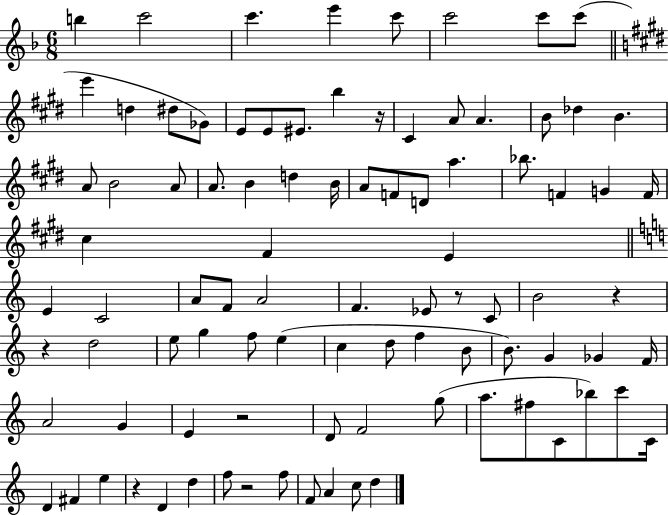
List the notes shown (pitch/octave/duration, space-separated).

B5/q C6/h C6/q. E6/q C6/e C6/h C6/e C6/e E6/q D5/q D#5/e Gb4/e E4/e E4/e E#4/e. B5/q R/s C#4/q A4/e A4/q. B4/e Db5/q B4/q. A4/e B4/h A4/e A4/e. B4/q D5/q B4/s A4/e F4/e D4/e A5/q. Bb5/e. F4/q G4/q F4/s C#5/q F#4/q E4/q E4/q C4/h A4/e F4/e A4/h F4/q. Eb4/e R/e C4/e B4/h R/q R/q D5/h E5/e G5/q F5/e E5/q C5/q D5/e F5/q B4/e B4/e. G4/q Gb4/q F4/s A4/h G4/q E4/q R/h D4/e F4/h G5/e A5/e. F#5/e C4/e Bb5/e C6/e C4/s D4/q F#4/q E5/q R/q D4/q D5/q F5/e R/h F5/e F4/e A4/q C5/e D5/q